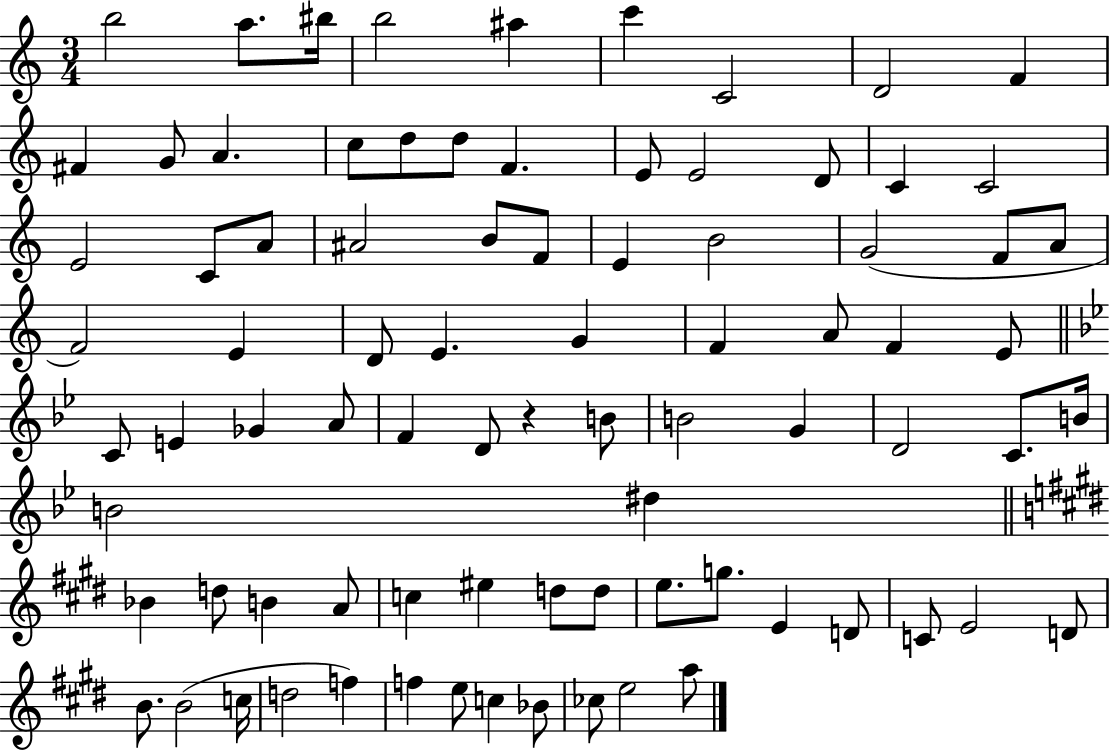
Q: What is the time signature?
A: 3/4